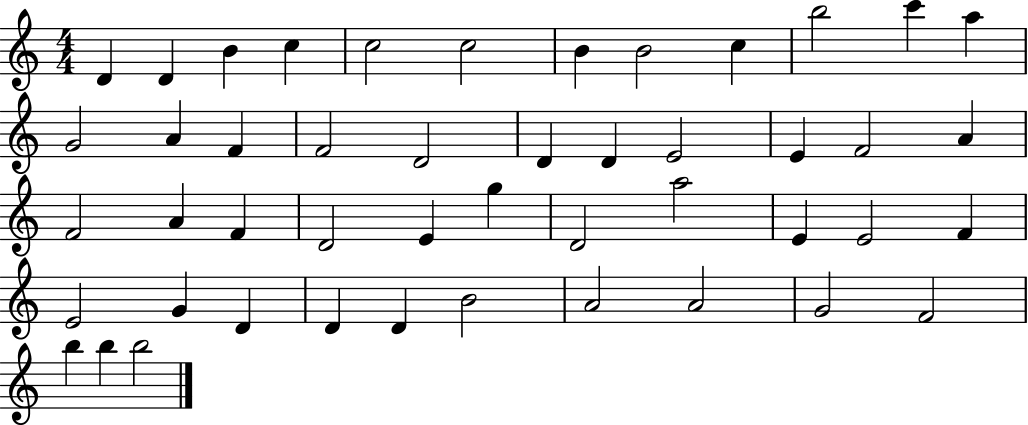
D4/q D4/q B4/q C5/q C5/h C5/h B4/q B4/h C5/q B5/h C6/q A5/q G4/h A4/q F4/q F4/h D4/h D4/q D4/q E4/h E4/q F4/h A4/q F4/h A4/q F4/q D4/h E4/q G5/q D4/h A5/h E4/q E4/h F4/q E4/h G4/q D4/q D4/q D4/q B4/h A4/h A4/h G4/h F4/h B5/q B5/q B5/h